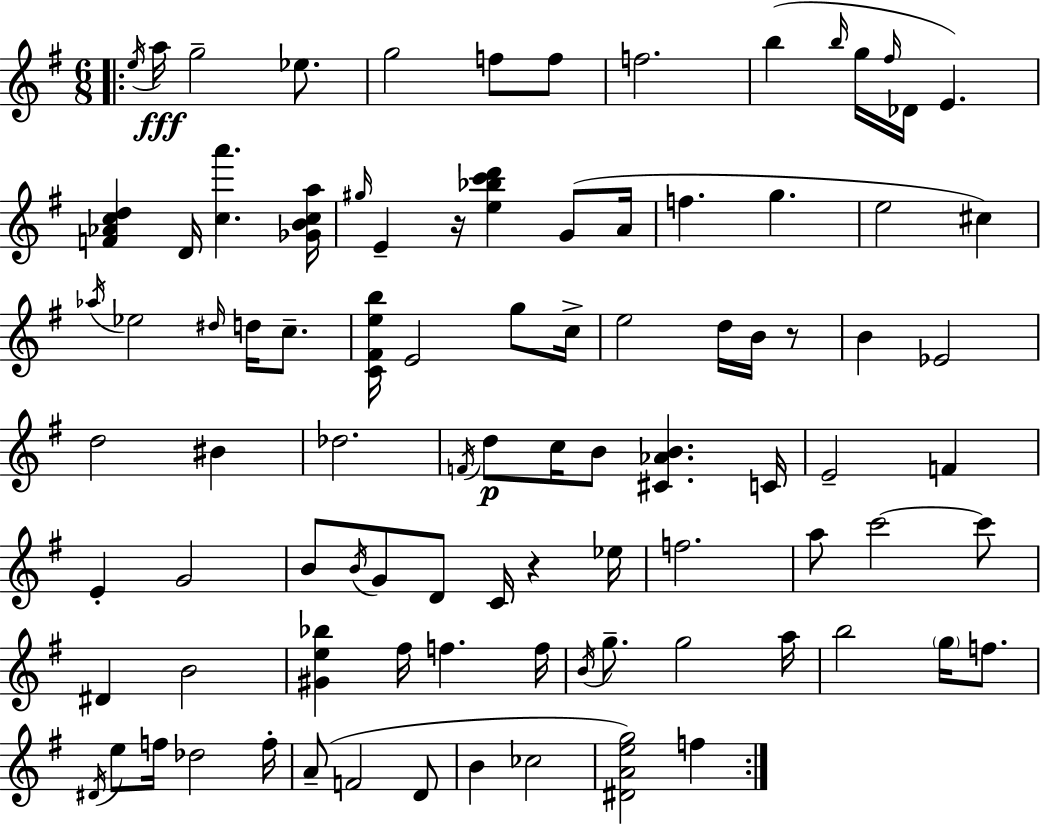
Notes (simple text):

{E5/s} A5/s G5/h Eb5/e. G5/h F5/e F5/e F5/h. B5/q {B5/s} G5/s {F#5/s} Db4/s E4/q. [F4,Ab4,C5,D5]/q D4/s [C5,A6]/q. [Gb4,B4,C5,A5]/s {G#5/s} E4/q R/s [E5,Bb5,C6,D6]/q G4/e A4/s F5/q. G5/q. E5/h C#5/q {Ab5/s} Eb5/h {D#5/s} D5/s C5/e. [C4,F#4,E5,B5]/s E4/h G5/e C5/s E5/h D5/s B4/s R/e B4/q Eb4/h D5/h B#4/q Db5/h. {F4/s} D5/e C5/s B4/e [C#4,Ab4,B4]/q. C4/s E4/h F4/q E4/q G4/h B4/e {B4/s} G4/e D4/e C4/s R/q Eb5/s F5/h. A5/e C6/h C6/e D#4/q B4/h [G#4,E5,Bb5]/q F#5/s F5/q. F5/s {B4/s} G5/e. G5/h A5/s B5/h G5/s F5/e. {D#4/s} E5/e F5/s Db5/h F5/s A4/e F4/h D4/e B4/q Cb5/h [D#4,A4,E5,G5]/h F5/q